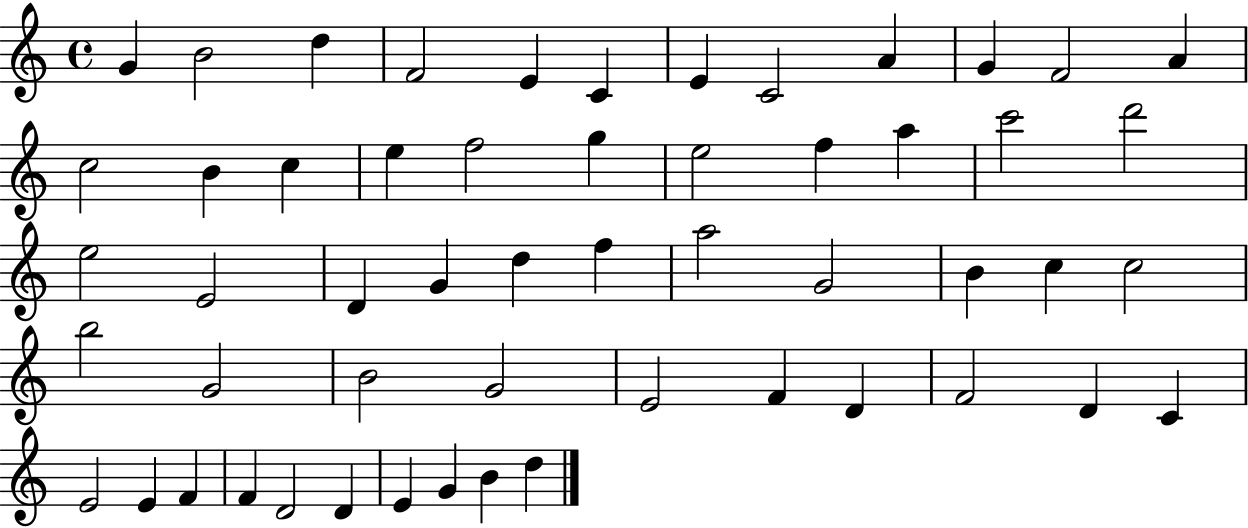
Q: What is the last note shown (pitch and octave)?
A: D5